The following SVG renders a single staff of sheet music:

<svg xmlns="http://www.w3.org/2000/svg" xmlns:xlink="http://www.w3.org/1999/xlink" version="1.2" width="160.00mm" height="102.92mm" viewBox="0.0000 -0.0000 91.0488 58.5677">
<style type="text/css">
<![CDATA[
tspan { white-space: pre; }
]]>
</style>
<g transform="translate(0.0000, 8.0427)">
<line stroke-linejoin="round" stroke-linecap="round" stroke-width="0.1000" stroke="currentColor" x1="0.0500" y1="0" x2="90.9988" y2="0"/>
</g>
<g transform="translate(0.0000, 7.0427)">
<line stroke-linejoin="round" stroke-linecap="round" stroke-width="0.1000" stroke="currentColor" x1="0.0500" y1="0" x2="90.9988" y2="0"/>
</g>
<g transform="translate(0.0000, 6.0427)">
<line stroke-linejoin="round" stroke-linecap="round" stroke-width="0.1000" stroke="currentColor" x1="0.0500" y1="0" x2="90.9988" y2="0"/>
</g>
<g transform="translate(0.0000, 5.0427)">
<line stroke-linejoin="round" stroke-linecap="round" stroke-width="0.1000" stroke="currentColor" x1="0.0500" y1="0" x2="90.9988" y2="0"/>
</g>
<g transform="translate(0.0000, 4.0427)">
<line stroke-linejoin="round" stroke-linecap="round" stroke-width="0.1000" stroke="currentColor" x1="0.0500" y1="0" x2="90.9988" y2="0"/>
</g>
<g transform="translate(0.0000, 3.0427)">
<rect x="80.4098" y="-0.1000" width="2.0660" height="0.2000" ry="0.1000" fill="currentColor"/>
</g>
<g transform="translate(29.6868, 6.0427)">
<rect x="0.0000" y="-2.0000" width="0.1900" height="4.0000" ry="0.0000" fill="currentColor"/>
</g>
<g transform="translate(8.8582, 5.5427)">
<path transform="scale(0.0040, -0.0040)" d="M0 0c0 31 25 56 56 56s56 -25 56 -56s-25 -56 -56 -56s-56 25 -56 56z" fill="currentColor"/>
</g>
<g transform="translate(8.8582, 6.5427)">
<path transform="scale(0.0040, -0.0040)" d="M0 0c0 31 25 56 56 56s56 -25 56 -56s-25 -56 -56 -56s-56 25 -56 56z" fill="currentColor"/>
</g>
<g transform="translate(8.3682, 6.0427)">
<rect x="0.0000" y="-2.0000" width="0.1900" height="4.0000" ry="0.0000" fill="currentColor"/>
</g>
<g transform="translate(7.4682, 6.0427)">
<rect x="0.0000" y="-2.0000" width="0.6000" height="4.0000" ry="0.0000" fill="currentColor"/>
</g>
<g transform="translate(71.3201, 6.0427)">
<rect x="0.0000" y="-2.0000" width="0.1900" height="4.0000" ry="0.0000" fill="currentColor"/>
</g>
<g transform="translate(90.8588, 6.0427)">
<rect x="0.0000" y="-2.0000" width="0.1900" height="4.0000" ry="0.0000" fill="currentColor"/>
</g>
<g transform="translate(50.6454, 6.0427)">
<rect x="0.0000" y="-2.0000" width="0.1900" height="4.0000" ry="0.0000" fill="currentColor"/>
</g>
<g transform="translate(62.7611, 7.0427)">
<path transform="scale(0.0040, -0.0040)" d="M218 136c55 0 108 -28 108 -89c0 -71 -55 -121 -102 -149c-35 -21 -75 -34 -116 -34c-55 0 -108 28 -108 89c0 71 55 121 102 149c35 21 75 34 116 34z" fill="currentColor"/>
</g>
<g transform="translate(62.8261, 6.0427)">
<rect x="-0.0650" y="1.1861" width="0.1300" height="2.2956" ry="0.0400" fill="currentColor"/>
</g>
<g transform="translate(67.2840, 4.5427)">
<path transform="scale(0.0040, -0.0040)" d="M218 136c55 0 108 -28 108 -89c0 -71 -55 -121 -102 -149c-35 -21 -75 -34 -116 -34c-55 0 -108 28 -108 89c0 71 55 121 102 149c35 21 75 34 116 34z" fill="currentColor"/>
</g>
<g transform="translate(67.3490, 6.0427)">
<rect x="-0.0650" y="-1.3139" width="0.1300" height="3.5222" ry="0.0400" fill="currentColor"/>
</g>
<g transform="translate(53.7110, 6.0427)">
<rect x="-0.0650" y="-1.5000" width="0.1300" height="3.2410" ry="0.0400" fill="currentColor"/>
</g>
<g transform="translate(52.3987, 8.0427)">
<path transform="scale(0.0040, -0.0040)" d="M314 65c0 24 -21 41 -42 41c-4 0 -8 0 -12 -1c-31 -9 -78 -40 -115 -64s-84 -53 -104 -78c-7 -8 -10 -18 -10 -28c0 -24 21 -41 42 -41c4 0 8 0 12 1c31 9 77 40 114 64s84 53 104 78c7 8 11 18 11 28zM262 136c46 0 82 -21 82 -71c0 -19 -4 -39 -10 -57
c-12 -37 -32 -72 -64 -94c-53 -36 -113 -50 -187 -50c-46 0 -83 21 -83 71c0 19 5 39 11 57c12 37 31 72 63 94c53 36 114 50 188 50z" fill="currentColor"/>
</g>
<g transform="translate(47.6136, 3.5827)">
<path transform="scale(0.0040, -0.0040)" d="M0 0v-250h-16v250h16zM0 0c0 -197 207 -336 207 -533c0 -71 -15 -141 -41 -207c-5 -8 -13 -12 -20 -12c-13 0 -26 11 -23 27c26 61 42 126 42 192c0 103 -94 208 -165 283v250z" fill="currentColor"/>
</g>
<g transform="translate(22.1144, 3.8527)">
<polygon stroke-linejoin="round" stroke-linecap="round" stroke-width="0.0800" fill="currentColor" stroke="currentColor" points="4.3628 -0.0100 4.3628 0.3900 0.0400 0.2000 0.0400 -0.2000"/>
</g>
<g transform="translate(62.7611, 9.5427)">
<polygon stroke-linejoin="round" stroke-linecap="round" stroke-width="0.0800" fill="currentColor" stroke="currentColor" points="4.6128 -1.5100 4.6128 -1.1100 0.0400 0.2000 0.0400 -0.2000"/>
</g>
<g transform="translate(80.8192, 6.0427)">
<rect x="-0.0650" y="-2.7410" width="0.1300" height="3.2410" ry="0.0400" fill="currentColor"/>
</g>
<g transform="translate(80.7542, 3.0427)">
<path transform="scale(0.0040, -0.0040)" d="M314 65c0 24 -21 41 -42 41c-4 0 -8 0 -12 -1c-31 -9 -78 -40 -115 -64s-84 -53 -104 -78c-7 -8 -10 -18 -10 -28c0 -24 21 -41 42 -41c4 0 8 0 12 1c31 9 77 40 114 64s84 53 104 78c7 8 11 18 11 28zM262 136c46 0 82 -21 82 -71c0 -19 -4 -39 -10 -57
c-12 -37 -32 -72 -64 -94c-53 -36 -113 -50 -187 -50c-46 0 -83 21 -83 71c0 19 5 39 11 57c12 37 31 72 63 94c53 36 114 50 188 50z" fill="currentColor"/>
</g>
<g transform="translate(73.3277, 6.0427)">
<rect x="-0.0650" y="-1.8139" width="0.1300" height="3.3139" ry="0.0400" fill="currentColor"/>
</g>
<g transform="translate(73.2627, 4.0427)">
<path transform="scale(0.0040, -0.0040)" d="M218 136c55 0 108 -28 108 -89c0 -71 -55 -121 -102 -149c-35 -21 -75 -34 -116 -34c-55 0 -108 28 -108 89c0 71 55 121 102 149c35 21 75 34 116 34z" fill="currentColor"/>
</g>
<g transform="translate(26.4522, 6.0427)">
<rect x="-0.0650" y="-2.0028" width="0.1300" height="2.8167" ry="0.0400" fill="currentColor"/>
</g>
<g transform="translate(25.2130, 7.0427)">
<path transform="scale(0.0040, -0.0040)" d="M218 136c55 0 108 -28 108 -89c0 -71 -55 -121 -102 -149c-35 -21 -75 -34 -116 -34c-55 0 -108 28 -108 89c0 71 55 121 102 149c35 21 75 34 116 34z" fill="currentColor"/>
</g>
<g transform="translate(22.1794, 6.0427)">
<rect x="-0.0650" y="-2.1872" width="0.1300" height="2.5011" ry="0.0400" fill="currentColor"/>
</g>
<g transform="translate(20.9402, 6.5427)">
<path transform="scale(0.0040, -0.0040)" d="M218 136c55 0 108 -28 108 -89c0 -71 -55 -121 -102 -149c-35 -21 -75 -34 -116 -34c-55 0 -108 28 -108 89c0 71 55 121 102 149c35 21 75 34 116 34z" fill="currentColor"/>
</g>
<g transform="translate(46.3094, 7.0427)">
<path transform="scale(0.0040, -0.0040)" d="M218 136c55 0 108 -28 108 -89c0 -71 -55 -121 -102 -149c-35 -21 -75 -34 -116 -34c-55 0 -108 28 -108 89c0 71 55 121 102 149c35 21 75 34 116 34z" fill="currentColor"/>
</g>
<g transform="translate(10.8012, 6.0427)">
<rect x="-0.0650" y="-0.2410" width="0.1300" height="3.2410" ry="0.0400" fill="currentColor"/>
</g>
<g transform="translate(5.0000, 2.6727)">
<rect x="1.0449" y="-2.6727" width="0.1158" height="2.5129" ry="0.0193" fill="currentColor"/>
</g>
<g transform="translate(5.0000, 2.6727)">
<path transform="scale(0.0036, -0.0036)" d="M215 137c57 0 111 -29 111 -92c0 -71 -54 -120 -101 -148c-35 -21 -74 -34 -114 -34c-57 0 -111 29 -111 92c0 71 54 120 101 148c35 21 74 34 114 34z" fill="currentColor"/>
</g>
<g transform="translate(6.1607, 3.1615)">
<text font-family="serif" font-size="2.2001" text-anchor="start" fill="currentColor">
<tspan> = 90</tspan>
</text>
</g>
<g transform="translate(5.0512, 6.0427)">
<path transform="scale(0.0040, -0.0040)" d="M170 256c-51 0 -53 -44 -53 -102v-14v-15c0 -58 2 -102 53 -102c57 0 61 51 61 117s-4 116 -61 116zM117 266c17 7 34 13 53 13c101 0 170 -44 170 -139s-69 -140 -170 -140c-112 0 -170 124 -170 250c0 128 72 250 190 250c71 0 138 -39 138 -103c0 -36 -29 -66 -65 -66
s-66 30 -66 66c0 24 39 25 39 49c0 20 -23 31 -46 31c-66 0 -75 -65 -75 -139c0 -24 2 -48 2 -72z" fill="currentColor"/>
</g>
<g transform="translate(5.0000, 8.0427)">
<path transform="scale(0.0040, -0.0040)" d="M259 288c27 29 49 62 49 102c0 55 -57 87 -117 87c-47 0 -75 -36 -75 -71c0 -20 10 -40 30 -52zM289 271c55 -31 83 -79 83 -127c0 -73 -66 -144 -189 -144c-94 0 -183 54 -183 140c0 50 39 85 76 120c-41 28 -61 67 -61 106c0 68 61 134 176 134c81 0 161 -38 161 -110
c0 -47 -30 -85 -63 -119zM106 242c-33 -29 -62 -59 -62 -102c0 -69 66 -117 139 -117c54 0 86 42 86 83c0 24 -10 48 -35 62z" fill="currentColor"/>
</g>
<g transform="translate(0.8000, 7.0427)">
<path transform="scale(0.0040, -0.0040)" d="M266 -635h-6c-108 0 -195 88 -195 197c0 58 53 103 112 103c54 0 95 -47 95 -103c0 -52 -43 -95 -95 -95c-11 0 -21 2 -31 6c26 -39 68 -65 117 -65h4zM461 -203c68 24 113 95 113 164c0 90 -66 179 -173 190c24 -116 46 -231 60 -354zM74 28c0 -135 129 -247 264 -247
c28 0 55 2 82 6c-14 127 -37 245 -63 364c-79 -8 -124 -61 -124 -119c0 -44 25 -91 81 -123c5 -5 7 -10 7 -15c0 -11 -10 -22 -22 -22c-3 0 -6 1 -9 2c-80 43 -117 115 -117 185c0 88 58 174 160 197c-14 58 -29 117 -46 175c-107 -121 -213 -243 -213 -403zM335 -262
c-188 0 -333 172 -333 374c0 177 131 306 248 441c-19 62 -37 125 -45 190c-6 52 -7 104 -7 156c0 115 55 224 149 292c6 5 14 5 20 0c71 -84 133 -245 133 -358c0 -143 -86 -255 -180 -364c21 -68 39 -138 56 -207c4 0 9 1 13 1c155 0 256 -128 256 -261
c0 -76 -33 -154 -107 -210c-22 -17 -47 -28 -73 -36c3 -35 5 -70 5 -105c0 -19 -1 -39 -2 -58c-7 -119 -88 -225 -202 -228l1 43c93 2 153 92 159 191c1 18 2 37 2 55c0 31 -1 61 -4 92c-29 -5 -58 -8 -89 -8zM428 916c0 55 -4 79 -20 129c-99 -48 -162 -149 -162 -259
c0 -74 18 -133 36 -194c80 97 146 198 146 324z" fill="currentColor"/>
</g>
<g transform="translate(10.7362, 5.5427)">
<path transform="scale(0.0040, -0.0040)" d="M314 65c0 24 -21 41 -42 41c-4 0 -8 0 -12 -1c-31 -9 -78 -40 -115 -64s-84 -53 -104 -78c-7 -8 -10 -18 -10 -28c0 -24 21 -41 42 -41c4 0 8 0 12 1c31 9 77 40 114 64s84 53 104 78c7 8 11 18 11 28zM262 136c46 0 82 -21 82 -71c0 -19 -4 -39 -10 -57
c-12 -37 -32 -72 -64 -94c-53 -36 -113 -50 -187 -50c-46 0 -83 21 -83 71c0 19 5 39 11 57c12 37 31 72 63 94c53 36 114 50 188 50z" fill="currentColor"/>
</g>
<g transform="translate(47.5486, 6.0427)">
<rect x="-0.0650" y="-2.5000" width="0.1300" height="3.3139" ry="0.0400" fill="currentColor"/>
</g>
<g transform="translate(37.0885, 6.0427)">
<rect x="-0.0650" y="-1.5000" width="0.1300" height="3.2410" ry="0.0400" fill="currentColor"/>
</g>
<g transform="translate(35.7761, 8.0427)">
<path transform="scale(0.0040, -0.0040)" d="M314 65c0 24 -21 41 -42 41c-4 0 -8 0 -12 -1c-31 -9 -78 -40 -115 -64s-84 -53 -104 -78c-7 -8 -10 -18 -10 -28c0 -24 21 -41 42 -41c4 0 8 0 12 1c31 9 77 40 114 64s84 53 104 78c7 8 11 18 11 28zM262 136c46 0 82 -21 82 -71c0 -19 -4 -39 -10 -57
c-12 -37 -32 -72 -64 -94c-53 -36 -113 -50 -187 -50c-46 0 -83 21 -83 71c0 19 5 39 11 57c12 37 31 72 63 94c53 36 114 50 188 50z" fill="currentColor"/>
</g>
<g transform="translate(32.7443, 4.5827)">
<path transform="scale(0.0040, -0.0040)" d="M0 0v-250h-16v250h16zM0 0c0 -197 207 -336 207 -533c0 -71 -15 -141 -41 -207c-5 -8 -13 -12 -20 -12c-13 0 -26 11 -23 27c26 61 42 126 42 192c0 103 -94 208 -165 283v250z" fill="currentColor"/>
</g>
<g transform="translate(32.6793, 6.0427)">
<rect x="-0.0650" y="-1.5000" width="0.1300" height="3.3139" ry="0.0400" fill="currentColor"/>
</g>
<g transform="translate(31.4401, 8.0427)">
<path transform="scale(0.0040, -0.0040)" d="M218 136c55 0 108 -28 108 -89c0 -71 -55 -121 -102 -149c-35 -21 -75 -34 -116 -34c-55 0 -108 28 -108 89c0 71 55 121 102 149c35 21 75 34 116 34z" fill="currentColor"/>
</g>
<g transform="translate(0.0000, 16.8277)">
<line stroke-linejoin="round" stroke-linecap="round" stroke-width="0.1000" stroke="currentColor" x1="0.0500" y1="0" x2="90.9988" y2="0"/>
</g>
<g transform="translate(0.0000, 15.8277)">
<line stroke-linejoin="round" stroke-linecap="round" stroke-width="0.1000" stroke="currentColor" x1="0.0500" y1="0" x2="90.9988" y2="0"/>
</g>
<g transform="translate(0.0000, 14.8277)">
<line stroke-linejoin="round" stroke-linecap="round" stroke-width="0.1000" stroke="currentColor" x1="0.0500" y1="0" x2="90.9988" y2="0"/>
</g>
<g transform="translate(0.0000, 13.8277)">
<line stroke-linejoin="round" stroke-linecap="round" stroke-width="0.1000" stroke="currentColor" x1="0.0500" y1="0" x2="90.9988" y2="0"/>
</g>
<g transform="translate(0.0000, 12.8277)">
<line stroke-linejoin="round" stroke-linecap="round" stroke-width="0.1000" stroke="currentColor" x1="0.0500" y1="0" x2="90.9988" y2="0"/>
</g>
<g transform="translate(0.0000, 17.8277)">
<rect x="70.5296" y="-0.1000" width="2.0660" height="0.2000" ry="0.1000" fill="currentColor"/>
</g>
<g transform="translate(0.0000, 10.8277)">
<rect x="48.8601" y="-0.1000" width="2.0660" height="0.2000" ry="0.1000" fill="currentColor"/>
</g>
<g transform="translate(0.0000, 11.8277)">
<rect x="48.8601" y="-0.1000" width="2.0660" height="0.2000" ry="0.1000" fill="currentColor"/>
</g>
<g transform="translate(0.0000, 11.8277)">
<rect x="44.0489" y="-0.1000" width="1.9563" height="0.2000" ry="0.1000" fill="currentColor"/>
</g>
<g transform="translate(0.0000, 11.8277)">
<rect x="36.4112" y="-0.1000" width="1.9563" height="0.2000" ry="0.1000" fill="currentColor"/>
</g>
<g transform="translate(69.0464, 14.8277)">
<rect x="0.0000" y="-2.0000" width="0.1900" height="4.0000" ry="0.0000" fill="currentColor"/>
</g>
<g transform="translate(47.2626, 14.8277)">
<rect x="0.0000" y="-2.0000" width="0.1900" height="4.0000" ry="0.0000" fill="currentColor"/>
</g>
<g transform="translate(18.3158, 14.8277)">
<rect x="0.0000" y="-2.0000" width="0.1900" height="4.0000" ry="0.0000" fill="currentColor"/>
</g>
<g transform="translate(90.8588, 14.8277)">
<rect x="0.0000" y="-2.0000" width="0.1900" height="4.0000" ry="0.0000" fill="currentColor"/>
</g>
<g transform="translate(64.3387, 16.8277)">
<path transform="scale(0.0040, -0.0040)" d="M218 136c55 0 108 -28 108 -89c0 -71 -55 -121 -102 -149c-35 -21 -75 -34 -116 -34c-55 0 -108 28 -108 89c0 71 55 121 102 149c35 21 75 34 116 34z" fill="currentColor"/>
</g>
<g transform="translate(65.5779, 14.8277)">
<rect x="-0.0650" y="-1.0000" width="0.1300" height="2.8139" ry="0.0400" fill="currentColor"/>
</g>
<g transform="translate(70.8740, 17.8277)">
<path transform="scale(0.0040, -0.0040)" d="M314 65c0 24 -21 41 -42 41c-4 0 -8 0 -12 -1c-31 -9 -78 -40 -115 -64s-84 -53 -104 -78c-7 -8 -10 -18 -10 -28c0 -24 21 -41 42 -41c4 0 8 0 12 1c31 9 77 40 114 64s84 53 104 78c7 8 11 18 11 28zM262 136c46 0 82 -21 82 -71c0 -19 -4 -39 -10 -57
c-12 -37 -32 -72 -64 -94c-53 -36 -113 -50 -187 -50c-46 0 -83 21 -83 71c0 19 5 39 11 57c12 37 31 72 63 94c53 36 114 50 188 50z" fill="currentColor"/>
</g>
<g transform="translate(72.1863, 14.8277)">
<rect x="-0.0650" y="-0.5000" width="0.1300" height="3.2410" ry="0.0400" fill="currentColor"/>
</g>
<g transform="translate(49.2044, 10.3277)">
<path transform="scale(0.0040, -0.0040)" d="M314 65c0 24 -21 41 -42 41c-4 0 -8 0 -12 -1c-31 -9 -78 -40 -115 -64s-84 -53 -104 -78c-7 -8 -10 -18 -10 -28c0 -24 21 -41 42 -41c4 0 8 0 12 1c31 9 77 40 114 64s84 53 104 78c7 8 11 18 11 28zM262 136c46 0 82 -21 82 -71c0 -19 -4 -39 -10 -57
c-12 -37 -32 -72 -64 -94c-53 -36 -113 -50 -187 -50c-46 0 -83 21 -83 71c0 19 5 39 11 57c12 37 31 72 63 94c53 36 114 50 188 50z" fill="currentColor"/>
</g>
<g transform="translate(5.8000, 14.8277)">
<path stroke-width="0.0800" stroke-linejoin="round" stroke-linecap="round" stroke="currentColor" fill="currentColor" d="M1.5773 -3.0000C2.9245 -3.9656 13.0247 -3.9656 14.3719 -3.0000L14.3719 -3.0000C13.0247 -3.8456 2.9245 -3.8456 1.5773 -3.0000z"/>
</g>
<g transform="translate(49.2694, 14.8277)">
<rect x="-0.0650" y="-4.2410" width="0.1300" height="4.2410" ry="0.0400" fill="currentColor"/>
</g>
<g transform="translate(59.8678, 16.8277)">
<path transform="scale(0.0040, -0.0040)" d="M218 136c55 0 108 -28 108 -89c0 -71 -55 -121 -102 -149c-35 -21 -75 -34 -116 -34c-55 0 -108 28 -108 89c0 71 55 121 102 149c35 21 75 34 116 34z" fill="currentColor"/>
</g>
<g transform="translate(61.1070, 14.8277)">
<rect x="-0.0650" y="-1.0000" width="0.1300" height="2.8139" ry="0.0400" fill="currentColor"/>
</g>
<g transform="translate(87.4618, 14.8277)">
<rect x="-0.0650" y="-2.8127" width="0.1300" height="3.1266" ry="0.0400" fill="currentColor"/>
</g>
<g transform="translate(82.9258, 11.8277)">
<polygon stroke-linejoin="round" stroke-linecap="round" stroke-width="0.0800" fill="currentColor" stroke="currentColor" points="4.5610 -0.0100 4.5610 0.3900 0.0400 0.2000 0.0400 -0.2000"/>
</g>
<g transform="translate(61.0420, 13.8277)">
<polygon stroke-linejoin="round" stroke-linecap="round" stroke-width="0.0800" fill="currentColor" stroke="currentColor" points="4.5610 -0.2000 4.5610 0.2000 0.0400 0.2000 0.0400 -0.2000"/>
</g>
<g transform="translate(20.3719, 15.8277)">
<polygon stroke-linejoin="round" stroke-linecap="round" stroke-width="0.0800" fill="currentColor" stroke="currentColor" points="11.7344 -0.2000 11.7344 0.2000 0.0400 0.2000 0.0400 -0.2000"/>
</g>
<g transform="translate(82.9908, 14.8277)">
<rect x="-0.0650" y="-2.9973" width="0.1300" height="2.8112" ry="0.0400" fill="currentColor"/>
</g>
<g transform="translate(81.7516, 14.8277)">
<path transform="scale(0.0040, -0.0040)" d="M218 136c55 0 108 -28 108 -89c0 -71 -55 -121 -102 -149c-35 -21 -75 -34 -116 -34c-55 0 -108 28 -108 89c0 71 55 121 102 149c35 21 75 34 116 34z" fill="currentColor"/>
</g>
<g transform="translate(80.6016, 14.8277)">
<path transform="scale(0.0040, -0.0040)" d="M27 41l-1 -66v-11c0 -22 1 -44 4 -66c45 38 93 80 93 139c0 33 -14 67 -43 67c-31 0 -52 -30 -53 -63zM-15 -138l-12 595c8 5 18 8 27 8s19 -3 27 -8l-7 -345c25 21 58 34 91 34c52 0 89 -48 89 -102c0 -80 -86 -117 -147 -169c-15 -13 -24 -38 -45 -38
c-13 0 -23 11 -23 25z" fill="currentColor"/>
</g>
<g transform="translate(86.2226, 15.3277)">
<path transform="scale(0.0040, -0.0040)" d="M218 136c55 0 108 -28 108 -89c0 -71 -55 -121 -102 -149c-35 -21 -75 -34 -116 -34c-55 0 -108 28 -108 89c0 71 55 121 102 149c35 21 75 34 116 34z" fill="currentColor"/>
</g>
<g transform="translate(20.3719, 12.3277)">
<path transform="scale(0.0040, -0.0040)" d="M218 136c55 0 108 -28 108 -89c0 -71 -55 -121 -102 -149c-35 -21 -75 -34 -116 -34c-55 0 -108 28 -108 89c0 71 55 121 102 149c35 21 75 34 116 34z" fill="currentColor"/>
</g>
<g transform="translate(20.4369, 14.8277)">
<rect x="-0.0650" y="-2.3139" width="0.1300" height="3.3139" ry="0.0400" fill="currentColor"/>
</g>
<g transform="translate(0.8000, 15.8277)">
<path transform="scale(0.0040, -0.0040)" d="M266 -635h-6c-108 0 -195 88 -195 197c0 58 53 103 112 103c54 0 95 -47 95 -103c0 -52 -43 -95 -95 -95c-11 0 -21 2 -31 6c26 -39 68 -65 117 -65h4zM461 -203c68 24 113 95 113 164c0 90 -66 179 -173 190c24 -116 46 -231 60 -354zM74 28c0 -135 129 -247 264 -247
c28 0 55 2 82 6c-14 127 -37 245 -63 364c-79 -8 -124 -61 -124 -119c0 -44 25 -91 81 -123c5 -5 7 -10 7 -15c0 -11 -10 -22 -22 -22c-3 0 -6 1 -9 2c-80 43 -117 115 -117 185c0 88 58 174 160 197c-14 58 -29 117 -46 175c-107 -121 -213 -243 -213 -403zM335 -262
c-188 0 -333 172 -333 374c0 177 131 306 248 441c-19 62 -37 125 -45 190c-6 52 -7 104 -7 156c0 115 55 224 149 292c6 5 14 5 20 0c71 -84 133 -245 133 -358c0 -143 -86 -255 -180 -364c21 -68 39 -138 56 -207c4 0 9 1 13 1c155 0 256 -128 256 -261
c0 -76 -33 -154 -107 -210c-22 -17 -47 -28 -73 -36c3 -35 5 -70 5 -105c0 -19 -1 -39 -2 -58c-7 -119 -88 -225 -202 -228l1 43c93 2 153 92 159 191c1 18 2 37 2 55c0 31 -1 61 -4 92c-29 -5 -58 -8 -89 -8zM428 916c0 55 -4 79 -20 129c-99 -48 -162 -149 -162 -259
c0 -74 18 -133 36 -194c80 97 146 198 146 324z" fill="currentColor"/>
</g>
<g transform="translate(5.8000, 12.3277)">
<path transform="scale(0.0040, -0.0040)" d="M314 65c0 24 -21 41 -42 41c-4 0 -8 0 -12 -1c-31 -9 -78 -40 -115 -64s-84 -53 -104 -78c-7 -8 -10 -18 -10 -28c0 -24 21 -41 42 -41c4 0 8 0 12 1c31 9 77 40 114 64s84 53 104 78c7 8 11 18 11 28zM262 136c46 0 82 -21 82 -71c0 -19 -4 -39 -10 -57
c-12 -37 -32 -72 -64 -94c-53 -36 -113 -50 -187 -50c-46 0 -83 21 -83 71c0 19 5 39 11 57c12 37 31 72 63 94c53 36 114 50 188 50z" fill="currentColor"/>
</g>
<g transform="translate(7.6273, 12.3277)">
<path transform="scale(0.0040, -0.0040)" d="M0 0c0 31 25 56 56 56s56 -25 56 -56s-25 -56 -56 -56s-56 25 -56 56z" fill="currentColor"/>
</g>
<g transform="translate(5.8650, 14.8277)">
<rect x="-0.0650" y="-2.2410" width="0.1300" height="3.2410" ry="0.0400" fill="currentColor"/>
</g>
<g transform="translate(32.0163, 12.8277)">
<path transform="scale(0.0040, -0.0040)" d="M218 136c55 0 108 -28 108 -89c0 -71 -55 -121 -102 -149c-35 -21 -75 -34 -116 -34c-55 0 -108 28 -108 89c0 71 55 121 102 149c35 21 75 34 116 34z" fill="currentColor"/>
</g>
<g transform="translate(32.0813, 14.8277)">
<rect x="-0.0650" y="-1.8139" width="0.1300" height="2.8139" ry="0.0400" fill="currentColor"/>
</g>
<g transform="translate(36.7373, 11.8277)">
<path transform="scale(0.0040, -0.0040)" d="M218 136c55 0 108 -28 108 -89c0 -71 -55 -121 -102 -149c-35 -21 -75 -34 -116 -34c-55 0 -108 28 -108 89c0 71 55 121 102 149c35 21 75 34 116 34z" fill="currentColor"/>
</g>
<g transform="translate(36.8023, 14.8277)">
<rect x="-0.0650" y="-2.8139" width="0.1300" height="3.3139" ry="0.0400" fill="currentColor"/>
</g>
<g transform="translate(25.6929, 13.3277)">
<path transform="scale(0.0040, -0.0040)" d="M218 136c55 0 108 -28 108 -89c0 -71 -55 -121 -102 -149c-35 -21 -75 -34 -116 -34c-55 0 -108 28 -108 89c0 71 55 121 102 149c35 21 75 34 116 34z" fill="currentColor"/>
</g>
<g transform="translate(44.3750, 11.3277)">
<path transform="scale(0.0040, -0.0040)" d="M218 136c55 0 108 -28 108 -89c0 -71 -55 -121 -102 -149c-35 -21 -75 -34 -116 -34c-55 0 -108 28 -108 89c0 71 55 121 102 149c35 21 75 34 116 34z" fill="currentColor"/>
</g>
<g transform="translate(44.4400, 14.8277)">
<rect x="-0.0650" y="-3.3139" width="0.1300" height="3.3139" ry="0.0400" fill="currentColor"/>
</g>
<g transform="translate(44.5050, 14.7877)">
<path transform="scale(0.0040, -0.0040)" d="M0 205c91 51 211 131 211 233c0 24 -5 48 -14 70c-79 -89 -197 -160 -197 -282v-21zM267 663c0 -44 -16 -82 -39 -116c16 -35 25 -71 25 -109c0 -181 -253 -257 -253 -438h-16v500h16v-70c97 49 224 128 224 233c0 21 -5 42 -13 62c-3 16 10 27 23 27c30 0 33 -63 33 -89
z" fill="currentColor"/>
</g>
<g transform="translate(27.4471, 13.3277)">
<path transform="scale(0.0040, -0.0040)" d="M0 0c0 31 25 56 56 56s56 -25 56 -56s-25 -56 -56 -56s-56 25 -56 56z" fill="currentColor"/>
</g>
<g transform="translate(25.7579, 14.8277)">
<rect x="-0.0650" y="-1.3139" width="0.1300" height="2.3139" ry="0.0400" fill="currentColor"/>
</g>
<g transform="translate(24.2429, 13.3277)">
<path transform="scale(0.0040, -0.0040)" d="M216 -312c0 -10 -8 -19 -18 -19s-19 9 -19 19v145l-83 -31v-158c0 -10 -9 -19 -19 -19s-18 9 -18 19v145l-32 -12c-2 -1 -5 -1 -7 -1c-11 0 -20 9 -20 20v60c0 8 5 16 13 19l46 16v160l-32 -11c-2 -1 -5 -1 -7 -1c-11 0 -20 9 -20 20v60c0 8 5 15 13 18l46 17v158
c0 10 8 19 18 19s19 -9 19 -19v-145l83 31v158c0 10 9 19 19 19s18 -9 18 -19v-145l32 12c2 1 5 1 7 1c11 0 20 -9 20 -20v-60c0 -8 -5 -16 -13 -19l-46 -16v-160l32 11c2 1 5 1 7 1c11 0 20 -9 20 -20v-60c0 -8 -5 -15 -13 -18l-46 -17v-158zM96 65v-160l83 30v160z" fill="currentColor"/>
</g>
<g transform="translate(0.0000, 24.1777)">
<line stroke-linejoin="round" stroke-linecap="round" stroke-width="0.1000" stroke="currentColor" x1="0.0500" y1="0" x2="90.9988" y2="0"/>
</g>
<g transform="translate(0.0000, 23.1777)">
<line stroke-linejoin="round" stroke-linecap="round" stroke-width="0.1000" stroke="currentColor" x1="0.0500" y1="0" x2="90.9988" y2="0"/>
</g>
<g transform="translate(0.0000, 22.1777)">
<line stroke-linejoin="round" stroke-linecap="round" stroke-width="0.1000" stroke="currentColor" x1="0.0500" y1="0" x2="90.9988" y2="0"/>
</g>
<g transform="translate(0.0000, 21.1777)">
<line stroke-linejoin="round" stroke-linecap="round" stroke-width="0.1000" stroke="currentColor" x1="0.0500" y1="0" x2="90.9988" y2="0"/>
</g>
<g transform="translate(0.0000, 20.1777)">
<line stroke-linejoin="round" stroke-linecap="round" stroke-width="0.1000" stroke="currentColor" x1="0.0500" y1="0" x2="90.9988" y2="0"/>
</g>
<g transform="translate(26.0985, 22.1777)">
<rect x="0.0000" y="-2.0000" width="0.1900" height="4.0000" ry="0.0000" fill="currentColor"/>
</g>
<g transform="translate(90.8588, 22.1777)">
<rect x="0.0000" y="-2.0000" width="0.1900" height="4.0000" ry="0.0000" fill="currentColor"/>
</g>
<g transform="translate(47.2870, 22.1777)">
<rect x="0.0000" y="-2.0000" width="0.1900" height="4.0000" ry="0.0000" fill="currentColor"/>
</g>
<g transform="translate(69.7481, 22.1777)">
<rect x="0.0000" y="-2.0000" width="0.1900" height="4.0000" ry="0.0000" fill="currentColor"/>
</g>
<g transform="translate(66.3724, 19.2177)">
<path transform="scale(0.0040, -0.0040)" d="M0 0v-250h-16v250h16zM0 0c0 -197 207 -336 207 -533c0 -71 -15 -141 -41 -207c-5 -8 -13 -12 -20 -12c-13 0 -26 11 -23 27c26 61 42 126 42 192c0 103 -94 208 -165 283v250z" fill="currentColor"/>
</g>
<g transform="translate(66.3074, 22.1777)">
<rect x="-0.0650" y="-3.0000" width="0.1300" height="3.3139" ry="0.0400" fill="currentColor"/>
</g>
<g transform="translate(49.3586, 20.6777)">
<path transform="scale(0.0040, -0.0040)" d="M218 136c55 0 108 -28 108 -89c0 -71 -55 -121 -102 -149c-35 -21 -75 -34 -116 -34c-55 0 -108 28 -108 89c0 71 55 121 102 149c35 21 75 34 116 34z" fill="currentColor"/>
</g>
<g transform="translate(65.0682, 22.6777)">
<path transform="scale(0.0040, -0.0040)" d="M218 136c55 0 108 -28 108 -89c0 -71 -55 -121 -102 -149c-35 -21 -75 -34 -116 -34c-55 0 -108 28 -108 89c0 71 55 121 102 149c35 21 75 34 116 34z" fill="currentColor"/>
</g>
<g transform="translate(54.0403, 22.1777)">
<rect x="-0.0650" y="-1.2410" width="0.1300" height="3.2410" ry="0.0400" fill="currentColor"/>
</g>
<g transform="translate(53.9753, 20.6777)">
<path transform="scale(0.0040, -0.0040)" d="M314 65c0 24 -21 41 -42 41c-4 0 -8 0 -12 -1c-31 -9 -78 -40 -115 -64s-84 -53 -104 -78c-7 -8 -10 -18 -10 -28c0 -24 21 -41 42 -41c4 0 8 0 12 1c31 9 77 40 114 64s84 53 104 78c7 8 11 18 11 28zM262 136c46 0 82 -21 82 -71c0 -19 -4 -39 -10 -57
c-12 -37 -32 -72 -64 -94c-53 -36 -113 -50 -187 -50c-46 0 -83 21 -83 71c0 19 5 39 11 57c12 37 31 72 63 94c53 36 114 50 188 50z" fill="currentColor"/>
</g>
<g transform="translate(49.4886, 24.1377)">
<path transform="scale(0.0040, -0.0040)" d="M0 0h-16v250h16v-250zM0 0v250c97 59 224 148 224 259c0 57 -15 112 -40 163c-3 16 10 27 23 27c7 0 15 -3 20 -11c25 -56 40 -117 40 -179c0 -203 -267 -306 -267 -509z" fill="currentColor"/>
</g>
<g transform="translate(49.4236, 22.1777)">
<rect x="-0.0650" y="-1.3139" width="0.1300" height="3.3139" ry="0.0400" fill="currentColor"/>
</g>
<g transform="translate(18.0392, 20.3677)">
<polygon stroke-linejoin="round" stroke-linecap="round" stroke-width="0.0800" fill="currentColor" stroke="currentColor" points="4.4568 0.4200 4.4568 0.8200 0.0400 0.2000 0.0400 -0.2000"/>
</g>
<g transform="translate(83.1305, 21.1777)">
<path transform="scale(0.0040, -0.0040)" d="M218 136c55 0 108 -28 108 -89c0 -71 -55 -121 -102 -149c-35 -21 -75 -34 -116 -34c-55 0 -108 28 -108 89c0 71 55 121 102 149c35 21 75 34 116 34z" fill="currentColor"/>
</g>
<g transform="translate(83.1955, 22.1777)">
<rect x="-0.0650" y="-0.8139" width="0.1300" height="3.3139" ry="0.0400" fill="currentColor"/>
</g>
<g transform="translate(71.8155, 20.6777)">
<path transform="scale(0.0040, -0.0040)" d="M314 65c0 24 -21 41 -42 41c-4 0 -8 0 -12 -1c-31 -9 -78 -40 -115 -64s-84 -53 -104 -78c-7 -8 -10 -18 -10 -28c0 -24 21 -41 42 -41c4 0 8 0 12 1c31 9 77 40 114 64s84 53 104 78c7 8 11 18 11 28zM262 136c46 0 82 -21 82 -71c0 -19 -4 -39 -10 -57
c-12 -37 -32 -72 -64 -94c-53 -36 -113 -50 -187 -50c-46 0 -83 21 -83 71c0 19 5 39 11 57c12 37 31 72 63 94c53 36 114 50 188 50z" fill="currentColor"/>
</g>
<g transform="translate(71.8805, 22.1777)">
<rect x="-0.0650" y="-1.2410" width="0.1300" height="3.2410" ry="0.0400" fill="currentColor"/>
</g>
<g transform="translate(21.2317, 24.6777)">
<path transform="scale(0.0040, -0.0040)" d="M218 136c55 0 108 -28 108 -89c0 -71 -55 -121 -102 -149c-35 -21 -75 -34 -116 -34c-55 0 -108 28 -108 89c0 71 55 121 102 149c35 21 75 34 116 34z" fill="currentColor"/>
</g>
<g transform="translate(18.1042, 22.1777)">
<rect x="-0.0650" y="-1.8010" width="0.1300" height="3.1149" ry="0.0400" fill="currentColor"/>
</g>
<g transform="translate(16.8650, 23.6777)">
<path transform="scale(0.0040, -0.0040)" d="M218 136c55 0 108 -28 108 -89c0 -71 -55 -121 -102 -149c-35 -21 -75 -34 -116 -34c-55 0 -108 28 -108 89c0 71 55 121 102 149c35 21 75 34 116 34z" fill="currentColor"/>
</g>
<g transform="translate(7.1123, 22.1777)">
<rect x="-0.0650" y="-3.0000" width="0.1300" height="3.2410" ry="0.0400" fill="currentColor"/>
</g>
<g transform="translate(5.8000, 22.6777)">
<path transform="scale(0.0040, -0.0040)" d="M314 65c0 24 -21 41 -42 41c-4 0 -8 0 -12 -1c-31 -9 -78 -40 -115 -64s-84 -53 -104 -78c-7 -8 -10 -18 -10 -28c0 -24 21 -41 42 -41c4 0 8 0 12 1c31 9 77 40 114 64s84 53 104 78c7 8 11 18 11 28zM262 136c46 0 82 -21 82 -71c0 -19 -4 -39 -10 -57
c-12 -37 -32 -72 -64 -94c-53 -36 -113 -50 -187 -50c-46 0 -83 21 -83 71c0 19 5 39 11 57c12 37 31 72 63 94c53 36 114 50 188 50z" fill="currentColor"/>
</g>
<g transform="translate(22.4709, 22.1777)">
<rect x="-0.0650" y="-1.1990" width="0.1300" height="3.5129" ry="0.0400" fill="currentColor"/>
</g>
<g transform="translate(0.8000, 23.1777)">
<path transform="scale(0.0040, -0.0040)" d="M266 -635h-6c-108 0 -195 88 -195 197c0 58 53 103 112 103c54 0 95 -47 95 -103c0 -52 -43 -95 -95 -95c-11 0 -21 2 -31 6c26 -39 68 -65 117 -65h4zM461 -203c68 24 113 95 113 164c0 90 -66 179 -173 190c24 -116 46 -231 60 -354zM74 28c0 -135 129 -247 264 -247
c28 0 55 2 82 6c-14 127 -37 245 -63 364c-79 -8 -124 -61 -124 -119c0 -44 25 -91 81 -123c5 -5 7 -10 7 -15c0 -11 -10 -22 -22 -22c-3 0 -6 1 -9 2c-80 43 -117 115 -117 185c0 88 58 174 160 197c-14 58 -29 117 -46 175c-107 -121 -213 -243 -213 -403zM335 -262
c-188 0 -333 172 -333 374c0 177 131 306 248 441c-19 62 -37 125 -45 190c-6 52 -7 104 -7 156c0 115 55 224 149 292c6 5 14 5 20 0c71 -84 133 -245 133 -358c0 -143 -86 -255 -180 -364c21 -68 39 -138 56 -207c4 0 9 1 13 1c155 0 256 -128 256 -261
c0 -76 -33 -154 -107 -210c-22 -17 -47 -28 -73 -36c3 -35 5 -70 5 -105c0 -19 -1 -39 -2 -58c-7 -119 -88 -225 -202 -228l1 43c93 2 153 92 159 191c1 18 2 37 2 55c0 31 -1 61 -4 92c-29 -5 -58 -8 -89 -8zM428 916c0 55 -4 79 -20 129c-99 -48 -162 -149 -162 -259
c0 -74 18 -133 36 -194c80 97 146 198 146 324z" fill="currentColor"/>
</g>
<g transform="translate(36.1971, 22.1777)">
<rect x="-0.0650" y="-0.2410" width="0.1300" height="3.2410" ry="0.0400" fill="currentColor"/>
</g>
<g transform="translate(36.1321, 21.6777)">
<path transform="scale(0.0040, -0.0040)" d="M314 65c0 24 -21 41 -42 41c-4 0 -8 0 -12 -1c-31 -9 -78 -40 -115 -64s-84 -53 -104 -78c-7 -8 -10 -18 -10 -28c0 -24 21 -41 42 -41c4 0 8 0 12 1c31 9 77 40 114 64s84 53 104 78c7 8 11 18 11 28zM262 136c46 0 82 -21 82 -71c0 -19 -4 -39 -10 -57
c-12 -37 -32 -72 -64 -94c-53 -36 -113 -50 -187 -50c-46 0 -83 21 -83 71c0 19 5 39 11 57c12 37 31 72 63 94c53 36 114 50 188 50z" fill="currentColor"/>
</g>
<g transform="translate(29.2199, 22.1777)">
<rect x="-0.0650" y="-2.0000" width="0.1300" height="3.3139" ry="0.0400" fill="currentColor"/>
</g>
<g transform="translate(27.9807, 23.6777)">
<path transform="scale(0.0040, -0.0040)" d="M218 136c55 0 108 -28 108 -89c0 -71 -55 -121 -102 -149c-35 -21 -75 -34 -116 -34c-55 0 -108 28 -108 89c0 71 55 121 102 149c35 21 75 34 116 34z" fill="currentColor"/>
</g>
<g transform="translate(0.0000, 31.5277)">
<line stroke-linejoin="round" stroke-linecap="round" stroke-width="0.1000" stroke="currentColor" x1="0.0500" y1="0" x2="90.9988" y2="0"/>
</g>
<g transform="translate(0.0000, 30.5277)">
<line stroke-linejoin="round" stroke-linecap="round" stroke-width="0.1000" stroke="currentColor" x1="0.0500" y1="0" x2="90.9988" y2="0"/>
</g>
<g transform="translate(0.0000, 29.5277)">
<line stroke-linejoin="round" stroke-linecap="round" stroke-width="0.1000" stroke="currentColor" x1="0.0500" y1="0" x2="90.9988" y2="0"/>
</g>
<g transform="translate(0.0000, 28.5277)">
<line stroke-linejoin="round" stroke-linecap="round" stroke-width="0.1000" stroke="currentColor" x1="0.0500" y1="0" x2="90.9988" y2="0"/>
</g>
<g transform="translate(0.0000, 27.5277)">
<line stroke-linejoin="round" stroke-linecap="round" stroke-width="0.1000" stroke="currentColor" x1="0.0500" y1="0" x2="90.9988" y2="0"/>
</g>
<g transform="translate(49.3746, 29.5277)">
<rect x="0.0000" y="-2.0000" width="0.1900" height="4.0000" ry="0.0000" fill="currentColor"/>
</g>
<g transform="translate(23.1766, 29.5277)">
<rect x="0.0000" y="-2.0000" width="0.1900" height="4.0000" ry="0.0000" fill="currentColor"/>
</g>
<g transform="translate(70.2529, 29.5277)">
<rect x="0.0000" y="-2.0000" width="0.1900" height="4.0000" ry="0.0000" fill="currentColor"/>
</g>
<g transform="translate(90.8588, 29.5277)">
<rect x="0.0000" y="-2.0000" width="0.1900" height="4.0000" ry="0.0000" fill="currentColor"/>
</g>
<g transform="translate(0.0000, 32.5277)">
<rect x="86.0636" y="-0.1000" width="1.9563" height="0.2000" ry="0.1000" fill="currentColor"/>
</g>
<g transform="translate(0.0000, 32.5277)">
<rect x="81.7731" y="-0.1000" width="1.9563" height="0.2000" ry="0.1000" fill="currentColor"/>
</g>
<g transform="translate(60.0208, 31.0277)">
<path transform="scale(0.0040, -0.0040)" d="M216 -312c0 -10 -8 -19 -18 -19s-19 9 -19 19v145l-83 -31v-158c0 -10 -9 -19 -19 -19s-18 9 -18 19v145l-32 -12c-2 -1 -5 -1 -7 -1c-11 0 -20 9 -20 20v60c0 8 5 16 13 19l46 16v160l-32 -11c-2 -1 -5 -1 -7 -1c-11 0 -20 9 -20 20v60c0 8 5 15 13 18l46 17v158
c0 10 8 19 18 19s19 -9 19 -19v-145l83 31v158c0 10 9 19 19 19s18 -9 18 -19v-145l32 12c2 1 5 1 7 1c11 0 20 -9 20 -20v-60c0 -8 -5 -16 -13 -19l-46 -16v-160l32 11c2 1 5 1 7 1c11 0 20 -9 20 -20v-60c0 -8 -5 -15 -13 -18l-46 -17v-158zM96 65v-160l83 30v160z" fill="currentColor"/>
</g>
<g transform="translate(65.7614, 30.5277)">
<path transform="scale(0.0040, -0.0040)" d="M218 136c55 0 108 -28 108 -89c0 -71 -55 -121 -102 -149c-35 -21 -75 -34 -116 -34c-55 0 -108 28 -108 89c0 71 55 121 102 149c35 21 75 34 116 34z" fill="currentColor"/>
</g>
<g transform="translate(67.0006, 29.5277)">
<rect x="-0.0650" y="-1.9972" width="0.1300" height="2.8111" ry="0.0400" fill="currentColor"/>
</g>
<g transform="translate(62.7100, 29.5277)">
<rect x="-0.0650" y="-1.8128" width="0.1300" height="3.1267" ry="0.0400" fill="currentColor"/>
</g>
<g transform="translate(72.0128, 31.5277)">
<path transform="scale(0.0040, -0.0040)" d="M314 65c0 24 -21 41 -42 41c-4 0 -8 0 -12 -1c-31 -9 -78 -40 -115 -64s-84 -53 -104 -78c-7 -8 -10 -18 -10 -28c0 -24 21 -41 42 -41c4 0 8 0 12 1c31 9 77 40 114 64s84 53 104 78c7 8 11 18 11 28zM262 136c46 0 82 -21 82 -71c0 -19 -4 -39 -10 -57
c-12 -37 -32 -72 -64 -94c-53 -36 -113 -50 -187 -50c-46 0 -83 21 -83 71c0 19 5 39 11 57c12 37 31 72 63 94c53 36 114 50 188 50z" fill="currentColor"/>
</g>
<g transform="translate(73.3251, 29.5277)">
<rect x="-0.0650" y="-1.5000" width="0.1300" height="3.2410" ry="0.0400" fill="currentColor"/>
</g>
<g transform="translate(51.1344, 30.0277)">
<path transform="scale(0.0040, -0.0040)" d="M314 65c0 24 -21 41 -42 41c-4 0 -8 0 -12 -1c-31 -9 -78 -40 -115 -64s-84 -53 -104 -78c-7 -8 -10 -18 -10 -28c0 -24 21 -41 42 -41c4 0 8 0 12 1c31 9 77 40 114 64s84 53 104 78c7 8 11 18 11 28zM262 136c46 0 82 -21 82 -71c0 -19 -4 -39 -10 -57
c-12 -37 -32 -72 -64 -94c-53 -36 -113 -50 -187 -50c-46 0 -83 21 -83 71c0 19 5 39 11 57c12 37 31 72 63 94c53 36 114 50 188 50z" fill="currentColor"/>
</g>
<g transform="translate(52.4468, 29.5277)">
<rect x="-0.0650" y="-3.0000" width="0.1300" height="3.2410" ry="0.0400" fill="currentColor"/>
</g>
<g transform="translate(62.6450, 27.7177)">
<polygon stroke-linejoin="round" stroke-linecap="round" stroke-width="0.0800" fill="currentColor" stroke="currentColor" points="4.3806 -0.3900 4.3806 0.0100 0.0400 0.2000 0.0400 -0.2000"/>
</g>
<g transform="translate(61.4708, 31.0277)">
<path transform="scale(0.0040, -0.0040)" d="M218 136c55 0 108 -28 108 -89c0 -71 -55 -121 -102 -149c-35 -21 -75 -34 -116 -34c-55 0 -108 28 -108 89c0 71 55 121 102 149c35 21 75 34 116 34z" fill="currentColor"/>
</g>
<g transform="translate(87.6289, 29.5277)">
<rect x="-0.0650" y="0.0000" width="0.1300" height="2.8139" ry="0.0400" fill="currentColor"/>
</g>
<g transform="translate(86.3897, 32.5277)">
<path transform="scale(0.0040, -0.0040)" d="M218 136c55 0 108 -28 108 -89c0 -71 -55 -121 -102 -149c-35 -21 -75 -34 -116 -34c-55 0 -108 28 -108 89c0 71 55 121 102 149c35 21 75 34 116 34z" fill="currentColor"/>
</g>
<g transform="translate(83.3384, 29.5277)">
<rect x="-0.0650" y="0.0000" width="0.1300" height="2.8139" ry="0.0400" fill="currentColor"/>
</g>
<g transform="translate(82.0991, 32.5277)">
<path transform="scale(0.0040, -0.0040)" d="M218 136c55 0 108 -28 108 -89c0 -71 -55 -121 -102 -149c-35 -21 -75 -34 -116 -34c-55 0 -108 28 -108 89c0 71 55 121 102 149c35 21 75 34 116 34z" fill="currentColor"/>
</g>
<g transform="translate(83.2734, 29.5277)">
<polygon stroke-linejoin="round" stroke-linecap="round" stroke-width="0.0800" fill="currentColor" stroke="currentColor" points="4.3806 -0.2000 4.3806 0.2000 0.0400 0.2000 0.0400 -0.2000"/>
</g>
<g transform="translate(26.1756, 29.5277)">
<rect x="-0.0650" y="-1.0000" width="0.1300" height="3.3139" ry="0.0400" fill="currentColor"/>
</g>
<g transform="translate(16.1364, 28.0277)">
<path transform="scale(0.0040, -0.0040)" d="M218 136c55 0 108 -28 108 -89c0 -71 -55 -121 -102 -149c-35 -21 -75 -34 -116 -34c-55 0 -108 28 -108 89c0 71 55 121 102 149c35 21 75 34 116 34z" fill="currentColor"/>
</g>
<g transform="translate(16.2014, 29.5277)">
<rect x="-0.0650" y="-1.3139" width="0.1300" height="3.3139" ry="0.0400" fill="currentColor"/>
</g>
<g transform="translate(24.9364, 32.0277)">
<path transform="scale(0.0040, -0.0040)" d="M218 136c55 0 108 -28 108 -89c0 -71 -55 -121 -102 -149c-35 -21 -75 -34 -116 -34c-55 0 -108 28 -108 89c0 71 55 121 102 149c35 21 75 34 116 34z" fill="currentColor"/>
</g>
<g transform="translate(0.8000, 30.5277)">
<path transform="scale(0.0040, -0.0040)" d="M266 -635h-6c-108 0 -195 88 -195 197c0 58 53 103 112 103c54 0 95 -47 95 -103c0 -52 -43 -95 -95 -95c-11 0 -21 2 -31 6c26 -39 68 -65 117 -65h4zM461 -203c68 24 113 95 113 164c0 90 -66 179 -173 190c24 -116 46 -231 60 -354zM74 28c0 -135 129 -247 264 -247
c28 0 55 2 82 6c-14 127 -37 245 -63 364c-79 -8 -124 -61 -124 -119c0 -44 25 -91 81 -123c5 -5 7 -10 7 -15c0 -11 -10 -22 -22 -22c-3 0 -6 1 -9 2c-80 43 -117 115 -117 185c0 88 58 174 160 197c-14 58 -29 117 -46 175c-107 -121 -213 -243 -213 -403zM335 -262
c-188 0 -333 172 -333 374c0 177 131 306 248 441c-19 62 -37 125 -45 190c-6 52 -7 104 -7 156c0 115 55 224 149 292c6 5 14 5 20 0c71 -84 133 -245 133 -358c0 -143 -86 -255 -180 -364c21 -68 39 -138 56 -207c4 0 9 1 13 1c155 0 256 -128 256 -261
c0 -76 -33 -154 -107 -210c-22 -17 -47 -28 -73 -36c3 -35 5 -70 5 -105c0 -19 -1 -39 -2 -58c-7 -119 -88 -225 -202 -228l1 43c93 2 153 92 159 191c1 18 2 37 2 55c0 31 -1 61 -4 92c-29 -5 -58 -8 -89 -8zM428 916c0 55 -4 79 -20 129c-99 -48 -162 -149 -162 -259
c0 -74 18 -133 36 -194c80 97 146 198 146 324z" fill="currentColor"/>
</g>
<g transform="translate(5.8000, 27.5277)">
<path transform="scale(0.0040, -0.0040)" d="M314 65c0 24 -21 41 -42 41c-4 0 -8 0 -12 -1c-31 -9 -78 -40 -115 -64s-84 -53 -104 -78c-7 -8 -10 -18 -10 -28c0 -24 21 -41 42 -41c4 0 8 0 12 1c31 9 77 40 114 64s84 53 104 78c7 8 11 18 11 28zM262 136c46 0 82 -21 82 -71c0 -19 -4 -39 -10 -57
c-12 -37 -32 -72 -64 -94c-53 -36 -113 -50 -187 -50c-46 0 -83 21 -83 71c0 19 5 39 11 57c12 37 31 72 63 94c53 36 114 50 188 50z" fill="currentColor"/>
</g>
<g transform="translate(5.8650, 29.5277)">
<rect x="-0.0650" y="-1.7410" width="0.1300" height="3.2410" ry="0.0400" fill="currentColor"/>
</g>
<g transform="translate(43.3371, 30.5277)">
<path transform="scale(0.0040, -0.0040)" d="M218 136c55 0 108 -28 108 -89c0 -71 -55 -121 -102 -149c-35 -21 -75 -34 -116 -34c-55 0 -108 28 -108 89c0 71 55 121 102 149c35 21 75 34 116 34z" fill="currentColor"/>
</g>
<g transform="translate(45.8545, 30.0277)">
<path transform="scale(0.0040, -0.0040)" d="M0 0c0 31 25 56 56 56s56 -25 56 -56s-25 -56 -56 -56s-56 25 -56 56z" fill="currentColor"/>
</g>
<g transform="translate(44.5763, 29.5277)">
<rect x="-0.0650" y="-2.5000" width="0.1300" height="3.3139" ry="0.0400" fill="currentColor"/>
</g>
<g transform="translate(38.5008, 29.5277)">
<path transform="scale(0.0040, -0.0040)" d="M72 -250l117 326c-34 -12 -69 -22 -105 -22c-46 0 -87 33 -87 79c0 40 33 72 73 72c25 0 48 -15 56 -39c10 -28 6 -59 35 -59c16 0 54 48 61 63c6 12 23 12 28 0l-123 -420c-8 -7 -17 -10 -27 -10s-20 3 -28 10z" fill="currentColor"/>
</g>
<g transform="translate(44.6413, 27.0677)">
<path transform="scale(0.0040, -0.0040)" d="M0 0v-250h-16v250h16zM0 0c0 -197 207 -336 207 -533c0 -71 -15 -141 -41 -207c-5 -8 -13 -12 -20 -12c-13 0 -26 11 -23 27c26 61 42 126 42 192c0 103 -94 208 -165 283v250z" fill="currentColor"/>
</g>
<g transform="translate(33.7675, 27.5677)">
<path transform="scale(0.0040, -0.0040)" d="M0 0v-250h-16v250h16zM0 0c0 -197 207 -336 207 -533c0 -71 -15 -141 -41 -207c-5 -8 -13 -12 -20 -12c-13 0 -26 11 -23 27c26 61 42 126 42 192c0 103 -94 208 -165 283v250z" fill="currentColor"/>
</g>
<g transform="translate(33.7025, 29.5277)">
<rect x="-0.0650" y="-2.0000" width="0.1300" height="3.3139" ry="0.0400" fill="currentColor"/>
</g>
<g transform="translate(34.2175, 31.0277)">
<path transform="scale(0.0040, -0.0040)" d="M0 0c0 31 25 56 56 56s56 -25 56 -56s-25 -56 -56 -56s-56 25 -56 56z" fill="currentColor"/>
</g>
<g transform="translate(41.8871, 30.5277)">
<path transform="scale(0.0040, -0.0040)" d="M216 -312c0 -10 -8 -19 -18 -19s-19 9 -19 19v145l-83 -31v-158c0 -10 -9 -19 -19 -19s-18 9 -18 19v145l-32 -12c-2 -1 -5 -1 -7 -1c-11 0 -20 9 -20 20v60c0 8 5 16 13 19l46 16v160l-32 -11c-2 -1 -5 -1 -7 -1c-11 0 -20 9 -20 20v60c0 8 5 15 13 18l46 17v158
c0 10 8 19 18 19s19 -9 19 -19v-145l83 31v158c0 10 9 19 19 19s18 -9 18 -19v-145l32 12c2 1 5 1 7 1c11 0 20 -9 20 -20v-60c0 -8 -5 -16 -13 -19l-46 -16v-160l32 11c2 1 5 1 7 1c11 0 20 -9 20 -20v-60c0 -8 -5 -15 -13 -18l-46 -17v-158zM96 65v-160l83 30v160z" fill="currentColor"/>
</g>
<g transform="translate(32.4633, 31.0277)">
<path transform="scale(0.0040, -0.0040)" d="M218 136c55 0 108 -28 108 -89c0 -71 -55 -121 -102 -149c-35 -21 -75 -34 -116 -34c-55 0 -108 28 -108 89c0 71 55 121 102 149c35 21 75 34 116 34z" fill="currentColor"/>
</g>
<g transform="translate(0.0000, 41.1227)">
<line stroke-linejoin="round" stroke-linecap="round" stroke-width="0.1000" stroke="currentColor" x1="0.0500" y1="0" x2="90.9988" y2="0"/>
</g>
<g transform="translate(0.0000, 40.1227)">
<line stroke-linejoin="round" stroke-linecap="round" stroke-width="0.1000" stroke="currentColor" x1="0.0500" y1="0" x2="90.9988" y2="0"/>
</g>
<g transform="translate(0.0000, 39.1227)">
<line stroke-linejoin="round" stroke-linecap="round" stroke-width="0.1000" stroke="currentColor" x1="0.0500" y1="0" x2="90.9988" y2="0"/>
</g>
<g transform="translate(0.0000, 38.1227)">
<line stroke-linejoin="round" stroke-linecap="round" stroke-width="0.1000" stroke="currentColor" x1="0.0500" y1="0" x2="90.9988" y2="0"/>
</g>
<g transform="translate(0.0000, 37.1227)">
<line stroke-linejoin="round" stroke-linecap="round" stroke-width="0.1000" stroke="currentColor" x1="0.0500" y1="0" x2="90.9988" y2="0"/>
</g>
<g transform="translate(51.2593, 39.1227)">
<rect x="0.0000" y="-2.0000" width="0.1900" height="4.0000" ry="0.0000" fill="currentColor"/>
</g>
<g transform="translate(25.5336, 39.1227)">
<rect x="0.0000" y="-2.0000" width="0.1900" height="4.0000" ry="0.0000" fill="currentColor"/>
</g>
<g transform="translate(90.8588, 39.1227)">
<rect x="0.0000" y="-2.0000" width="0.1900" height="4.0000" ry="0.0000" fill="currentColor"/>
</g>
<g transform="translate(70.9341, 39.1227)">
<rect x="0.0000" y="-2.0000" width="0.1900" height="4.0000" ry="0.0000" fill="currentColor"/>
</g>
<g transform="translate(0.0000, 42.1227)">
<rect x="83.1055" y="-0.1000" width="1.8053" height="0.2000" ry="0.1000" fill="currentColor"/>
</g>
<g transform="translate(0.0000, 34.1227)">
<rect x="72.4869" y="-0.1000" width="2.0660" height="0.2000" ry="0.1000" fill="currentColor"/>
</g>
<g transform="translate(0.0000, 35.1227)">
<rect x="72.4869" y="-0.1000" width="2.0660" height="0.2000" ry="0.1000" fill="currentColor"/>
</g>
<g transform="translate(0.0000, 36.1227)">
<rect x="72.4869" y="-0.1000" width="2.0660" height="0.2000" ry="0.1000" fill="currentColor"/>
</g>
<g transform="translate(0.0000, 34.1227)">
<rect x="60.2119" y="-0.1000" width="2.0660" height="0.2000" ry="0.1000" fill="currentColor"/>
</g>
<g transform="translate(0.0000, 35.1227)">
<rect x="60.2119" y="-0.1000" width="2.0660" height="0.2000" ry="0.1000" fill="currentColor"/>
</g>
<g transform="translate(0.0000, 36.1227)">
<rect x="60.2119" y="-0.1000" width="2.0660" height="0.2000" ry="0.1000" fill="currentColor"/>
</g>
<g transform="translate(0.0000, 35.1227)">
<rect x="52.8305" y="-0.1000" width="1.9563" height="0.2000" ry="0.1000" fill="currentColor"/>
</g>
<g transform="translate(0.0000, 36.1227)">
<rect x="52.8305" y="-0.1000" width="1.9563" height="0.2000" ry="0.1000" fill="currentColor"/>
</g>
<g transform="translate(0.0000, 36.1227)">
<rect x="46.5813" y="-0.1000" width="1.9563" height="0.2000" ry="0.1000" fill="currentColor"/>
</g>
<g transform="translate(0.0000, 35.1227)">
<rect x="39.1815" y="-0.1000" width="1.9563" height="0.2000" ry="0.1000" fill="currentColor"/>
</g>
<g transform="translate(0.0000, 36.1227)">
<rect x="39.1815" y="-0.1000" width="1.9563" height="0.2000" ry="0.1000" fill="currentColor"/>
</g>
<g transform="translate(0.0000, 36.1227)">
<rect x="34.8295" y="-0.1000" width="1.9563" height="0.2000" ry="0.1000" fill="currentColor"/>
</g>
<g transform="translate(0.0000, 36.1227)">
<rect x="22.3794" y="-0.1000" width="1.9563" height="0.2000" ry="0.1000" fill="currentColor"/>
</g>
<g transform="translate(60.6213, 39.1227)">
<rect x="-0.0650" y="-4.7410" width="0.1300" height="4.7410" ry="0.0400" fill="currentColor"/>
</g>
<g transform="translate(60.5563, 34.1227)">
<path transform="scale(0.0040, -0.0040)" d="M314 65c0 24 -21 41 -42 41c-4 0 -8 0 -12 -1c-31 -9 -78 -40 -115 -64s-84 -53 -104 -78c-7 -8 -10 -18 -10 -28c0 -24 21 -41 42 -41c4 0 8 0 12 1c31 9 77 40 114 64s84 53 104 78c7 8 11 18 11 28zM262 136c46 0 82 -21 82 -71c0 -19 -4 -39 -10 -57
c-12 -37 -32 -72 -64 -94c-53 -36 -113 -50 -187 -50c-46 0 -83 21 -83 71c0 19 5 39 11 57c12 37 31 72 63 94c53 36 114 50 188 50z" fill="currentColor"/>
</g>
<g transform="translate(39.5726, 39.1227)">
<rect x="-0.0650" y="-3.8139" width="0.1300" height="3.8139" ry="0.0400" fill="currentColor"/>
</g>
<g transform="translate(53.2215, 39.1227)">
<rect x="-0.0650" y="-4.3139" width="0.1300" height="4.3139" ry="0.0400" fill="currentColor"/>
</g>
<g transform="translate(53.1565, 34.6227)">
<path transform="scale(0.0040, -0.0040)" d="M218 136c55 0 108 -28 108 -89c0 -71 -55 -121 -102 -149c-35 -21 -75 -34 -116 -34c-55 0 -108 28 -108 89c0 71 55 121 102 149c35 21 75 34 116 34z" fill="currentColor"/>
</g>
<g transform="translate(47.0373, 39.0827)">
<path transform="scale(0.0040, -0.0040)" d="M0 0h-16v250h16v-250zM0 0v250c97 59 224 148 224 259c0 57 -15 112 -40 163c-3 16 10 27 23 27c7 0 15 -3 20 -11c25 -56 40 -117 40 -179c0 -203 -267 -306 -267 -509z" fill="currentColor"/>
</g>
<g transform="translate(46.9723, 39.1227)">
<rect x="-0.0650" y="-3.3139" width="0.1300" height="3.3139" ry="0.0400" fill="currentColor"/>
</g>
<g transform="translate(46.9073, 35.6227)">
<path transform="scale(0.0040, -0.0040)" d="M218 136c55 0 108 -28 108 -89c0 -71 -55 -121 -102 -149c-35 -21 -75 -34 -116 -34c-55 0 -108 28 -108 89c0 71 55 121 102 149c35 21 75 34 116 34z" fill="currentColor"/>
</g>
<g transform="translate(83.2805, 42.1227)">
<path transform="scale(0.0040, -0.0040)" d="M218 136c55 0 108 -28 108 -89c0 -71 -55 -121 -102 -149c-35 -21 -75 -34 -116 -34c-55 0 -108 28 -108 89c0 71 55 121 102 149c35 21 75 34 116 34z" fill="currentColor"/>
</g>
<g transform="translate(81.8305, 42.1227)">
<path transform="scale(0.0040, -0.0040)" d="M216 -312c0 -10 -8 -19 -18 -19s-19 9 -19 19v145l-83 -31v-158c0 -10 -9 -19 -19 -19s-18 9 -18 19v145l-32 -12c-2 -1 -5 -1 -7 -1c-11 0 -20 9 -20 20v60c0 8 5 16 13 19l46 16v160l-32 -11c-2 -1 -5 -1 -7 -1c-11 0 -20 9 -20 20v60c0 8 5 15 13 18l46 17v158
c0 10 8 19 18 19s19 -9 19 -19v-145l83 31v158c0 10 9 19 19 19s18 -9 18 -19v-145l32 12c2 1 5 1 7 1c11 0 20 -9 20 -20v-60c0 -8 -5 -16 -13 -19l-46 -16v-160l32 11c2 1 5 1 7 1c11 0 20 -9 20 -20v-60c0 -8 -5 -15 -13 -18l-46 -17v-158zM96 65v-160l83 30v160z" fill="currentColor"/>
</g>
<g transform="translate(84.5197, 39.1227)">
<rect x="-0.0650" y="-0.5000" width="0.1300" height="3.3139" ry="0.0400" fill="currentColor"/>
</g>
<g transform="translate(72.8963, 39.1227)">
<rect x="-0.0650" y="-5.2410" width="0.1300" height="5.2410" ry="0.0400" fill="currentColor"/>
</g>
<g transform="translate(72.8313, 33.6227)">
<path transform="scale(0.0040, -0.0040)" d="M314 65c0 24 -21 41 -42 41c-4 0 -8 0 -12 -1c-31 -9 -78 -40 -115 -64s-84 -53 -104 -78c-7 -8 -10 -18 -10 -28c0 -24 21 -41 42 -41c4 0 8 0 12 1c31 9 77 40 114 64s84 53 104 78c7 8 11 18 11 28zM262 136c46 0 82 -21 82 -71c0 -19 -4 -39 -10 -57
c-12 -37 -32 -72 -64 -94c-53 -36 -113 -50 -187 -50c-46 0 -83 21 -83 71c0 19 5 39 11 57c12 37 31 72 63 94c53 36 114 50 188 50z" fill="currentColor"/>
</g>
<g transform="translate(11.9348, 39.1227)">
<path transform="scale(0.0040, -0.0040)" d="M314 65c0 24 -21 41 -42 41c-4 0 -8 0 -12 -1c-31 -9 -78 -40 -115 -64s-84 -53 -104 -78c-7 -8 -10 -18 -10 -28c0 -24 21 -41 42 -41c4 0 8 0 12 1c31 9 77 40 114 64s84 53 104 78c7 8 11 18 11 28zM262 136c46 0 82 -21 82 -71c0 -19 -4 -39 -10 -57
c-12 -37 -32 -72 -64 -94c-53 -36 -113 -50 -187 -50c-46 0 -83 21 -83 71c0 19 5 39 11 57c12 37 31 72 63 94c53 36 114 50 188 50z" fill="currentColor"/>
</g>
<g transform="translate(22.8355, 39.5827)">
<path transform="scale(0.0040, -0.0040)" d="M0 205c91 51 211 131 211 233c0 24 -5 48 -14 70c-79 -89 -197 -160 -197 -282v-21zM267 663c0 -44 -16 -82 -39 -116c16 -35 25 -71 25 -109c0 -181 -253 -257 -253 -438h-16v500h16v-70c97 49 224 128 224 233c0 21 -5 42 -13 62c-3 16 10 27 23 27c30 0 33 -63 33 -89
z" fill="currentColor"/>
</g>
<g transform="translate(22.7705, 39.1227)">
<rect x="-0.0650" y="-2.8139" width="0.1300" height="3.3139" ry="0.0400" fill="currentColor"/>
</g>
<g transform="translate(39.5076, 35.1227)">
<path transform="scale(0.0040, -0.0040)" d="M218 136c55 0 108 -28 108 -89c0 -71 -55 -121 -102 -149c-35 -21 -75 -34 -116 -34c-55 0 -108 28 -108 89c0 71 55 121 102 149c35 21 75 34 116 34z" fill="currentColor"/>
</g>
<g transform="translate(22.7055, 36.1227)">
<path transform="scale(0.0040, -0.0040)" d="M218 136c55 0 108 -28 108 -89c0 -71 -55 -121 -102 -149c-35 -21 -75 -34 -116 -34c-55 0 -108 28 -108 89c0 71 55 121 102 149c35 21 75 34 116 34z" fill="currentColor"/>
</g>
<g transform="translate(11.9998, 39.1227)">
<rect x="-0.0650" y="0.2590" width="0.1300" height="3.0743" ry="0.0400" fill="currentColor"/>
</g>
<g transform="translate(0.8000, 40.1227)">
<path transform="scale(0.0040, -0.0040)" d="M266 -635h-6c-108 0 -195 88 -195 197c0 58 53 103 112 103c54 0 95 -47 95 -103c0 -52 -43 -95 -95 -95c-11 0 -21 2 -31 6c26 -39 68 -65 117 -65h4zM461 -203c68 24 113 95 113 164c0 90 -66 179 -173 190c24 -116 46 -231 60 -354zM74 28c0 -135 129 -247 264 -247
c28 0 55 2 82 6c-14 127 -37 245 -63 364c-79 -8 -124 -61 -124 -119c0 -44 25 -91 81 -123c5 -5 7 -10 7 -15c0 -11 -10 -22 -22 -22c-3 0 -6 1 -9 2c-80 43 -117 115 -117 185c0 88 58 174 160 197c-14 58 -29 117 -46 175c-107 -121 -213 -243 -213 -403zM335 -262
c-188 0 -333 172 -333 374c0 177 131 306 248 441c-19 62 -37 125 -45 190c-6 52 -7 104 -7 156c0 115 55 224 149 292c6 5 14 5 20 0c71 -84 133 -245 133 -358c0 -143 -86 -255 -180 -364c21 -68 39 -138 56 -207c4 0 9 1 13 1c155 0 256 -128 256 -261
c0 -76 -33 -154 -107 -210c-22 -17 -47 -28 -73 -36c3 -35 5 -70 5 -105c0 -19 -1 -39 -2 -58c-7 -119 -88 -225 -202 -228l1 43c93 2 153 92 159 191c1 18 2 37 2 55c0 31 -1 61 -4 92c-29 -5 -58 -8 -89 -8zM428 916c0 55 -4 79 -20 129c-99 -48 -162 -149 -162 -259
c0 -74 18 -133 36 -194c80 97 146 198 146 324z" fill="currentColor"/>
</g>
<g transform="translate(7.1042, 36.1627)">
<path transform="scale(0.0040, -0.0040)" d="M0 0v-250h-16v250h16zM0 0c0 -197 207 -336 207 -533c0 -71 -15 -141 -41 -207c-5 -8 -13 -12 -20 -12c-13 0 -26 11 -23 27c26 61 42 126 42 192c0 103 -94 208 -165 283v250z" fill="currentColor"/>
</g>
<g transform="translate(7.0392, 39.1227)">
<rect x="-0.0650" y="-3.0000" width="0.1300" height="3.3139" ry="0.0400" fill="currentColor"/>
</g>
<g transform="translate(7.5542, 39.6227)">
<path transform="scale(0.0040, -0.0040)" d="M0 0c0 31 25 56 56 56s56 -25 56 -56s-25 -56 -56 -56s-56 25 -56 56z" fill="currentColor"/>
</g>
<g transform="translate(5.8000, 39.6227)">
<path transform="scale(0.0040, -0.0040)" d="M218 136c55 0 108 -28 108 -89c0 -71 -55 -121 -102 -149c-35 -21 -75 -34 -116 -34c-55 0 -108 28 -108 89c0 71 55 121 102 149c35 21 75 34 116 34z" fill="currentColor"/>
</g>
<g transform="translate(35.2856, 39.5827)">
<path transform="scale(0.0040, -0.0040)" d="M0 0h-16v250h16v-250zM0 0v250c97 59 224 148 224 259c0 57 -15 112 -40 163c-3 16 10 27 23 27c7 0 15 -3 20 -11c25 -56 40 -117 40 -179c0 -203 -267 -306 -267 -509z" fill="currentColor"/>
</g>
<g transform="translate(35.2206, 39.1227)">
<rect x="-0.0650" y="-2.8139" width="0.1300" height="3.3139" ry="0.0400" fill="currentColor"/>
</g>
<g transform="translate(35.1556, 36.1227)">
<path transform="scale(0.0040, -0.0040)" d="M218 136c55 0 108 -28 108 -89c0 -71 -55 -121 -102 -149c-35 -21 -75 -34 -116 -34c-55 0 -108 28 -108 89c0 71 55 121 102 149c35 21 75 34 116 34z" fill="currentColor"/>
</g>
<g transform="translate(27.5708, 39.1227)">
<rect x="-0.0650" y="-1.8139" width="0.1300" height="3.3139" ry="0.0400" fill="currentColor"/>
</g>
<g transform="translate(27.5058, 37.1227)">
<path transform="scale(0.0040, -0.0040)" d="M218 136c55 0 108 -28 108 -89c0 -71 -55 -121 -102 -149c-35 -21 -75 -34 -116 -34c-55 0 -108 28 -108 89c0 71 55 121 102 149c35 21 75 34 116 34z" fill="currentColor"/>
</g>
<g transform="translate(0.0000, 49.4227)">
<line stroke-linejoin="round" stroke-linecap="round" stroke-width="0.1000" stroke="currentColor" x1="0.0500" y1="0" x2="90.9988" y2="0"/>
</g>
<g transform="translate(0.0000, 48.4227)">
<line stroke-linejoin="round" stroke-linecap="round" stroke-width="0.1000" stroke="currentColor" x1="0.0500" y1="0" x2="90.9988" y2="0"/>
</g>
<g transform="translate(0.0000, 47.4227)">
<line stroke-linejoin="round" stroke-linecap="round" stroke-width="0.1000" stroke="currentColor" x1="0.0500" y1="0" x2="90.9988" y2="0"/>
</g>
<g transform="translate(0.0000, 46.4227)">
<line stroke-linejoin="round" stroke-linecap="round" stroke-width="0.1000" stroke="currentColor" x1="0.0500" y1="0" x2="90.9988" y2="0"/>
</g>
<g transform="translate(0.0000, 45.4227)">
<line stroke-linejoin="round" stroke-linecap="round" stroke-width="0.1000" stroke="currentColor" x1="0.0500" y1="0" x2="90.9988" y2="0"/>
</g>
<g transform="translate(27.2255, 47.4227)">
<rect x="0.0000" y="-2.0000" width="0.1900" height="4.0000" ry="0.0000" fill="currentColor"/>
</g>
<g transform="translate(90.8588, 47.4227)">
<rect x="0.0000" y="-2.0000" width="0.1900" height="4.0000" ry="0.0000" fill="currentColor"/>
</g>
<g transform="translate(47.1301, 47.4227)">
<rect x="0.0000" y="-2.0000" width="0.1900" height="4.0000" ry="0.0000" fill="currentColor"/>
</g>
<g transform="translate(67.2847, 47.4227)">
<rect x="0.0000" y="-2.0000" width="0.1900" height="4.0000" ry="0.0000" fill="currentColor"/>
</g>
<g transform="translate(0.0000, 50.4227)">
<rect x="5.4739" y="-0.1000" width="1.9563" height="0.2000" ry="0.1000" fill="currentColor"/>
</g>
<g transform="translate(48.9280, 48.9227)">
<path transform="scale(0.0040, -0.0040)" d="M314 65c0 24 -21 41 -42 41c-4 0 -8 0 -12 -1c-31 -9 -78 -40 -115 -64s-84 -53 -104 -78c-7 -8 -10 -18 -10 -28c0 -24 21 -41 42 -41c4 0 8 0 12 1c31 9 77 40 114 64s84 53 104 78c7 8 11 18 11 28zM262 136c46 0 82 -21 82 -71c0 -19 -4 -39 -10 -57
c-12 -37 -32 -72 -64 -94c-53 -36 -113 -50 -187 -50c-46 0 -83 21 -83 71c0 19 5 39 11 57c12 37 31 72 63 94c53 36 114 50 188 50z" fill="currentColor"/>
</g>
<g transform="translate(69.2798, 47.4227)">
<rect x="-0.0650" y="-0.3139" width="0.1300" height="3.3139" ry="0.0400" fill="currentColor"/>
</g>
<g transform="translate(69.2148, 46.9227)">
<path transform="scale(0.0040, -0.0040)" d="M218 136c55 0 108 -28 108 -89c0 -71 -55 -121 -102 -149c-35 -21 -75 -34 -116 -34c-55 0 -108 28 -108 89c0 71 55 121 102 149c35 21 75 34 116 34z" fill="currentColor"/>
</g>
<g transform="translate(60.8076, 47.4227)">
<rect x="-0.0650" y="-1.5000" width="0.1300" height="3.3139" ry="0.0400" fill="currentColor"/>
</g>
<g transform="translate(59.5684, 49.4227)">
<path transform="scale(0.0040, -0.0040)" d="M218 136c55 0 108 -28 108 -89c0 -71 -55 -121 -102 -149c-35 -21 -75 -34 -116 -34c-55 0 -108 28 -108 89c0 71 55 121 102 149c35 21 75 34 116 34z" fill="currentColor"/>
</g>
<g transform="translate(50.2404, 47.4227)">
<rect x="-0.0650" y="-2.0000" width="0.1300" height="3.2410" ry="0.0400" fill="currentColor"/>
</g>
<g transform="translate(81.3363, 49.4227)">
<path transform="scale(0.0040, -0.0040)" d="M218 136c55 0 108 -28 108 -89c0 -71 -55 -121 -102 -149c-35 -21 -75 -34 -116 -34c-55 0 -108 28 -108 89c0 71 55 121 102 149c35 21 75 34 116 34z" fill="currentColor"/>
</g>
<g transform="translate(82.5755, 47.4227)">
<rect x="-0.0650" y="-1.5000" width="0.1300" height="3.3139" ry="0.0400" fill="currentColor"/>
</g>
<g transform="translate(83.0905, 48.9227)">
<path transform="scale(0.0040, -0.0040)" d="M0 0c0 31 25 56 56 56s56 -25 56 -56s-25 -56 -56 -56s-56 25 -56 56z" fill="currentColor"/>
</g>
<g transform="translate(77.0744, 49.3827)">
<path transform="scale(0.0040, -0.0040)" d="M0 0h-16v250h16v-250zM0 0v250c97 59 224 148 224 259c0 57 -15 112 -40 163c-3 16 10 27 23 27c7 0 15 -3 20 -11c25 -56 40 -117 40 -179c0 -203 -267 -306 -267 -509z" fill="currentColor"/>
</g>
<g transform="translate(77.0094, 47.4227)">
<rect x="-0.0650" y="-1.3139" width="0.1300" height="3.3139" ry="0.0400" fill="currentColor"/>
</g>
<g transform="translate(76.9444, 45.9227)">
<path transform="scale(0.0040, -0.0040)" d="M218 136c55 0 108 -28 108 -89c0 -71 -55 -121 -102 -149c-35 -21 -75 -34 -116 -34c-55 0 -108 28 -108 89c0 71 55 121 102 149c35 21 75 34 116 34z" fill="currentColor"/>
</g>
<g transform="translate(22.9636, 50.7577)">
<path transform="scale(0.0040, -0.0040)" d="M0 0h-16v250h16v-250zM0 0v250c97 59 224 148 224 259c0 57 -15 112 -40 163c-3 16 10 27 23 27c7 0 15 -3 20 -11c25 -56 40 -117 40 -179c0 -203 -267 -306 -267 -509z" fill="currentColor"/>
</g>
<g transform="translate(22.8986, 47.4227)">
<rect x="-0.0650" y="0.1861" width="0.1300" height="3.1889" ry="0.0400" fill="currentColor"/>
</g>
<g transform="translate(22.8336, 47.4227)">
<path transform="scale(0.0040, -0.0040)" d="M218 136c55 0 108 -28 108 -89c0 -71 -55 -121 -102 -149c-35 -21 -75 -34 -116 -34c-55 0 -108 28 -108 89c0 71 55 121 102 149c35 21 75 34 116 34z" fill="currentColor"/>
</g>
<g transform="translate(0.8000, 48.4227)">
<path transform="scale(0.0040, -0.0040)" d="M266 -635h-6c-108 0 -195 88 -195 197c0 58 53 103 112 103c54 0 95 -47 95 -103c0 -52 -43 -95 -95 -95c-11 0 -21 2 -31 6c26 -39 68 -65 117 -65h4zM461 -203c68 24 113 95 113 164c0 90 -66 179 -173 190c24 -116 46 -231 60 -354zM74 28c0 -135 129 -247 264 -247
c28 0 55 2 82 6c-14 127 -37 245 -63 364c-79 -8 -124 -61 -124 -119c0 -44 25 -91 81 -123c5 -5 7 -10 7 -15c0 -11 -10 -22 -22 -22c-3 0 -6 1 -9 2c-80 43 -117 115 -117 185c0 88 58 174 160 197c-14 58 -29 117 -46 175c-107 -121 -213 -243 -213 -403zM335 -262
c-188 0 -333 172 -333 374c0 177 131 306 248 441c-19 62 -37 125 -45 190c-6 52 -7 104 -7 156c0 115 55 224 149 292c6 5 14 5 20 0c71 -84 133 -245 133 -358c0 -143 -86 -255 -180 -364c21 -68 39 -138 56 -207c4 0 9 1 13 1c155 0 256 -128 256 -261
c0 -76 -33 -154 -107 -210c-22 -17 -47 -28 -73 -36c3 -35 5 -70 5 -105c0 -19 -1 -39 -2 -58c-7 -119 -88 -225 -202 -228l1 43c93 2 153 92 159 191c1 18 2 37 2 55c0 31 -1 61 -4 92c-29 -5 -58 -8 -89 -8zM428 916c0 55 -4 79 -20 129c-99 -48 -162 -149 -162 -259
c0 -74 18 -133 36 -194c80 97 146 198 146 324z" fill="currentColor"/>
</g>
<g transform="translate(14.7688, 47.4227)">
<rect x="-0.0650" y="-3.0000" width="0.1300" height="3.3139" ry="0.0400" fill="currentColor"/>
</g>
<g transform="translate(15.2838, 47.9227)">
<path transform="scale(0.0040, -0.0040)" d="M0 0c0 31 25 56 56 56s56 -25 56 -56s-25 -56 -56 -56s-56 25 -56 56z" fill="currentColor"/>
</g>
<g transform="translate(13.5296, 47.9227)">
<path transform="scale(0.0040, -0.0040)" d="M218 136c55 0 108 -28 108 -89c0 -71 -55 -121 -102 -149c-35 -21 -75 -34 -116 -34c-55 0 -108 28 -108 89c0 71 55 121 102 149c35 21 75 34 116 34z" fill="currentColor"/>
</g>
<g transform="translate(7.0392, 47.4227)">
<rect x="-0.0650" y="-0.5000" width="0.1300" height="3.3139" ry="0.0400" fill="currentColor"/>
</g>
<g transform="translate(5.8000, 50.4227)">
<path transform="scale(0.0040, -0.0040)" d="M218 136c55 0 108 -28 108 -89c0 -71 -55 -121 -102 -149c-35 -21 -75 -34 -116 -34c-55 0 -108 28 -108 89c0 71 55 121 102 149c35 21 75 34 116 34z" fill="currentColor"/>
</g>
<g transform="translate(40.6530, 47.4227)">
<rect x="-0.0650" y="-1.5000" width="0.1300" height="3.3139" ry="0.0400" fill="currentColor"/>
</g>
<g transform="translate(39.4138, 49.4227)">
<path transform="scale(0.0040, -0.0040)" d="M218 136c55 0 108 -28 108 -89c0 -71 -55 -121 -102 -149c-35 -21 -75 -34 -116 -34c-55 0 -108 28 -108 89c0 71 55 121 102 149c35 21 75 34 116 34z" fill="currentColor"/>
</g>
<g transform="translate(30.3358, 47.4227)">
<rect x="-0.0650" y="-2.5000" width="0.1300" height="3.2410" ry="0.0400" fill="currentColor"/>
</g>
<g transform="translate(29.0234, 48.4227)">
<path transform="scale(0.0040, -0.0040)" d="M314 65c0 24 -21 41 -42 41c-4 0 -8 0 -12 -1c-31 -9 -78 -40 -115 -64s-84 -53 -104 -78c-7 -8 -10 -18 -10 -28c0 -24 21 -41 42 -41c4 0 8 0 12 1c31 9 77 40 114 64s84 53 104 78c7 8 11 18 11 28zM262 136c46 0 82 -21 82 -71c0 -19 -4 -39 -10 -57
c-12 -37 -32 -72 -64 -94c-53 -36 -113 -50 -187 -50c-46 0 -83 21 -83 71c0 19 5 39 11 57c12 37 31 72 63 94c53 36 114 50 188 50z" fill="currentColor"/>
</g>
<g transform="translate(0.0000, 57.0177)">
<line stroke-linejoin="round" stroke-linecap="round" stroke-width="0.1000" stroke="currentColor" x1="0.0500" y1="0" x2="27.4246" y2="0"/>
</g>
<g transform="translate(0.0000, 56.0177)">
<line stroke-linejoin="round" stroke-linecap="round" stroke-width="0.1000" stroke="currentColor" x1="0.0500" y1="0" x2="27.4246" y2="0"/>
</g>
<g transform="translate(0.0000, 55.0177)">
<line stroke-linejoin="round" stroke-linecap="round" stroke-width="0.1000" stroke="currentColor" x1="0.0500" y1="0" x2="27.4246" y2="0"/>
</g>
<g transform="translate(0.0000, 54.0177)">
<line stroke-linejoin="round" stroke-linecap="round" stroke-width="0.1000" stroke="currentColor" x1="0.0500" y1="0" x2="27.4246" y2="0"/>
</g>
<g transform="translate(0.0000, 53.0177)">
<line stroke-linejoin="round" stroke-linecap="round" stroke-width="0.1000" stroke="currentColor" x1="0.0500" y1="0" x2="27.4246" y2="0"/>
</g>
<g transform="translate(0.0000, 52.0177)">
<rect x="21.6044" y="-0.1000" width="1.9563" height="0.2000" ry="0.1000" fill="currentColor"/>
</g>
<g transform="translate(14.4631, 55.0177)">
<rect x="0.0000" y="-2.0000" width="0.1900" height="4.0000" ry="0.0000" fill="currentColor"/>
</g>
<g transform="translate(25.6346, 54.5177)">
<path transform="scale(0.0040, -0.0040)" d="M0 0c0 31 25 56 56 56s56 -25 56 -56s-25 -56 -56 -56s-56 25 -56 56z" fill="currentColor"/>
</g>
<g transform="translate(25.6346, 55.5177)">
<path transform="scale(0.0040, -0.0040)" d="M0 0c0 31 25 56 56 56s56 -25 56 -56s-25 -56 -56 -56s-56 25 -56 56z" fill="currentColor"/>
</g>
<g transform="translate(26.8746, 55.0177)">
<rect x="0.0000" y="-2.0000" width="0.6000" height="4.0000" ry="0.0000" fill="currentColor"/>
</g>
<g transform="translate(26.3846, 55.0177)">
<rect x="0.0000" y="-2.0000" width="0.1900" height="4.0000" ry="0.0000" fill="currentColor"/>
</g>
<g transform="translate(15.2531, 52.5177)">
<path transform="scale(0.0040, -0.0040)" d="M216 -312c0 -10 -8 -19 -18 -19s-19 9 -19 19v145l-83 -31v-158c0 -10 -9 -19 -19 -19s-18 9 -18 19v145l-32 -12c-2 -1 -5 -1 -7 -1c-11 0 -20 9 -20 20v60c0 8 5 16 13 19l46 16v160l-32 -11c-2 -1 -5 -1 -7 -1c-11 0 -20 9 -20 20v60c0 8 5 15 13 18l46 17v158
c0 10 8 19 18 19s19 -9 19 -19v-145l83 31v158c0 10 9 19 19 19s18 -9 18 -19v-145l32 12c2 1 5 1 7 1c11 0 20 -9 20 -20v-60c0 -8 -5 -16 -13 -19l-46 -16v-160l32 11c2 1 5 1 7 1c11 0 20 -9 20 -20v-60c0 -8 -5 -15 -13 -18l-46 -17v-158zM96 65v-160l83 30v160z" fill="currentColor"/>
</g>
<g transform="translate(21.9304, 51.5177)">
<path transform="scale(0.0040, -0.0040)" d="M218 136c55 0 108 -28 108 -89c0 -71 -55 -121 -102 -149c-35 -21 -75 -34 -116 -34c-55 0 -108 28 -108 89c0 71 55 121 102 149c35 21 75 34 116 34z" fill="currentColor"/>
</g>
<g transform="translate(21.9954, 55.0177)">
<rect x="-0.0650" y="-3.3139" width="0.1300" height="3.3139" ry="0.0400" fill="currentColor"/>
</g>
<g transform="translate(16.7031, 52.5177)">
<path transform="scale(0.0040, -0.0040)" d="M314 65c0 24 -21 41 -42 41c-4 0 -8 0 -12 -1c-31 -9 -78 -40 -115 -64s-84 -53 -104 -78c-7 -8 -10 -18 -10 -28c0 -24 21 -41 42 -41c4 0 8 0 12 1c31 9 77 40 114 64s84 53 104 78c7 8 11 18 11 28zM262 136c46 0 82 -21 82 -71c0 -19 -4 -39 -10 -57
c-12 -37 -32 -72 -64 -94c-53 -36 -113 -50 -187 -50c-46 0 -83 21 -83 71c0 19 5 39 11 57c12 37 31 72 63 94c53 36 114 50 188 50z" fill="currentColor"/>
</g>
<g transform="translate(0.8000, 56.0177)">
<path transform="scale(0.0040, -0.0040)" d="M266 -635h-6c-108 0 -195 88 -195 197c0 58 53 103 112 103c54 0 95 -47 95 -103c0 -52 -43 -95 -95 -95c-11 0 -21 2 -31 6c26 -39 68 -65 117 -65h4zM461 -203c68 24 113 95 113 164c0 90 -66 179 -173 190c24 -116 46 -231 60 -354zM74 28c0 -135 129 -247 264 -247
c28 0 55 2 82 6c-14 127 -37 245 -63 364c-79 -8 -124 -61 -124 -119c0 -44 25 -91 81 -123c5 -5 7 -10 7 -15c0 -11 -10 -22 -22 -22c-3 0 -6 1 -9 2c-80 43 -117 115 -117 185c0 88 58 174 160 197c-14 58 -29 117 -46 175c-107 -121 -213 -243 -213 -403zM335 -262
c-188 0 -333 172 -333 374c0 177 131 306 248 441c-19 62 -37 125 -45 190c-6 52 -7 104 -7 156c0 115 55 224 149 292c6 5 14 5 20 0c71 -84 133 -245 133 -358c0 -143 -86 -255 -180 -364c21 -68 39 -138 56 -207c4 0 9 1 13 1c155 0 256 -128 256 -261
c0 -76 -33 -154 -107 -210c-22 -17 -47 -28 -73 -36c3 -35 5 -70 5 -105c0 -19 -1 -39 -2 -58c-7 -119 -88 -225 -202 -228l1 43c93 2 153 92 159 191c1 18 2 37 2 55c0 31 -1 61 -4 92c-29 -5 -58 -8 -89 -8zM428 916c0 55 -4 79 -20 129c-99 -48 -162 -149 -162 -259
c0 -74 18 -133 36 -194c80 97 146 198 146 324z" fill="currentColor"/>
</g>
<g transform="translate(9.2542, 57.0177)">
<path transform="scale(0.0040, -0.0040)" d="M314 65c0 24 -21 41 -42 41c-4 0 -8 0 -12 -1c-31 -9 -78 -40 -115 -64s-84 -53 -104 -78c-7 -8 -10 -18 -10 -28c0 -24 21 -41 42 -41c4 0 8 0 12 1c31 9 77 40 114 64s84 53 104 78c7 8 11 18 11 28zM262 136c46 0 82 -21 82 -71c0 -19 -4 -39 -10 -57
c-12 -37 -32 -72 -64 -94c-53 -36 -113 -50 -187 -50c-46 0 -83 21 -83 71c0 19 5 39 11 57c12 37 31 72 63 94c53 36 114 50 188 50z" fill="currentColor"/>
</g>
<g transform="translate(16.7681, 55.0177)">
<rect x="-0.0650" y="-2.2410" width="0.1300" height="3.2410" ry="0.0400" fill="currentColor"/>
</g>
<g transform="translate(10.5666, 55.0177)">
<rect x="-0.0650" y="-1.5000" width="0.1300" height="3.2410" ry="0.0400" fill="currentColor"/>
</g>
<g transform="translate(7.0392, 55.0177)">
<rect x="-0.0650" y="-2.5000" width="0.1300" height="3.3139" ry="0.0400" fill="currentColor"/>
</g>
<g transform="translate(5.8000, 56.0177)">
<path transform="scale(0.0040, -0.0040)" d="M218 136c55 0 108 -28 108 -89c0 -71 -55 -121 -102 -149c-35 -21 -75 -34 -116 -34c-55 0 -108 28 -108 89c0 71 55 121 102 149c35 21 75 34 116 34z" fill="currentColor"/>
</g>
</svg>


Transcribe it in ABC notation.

X:1
T:
M:6/8
L:1/8
Q:1/4=90
K:C
|: c4 A G | E E4 G | E4 G e | f2 a4 |
g6- | g ^e3/2 f a2 b/2 | d'4 E E | C4 _B A |
A4 F D | F2 c4 | e e4 A | e4 d2 |
f4 e2 | D2 F3/2 z ^G3/2 | A4 ^F G | E4 C C |
A3/2 B4 a/2 | f2 a c'2 b | d'2 e'4 | f'4 ^C2 |
C2 A3 B | G4 E2 | F4 E2 | c2 e E3 |
G2 E4 | ^g4 b2 :|